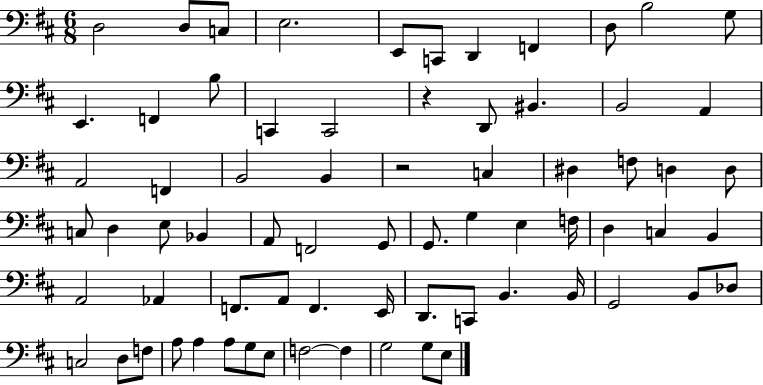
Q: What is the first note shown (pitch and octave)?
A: D3